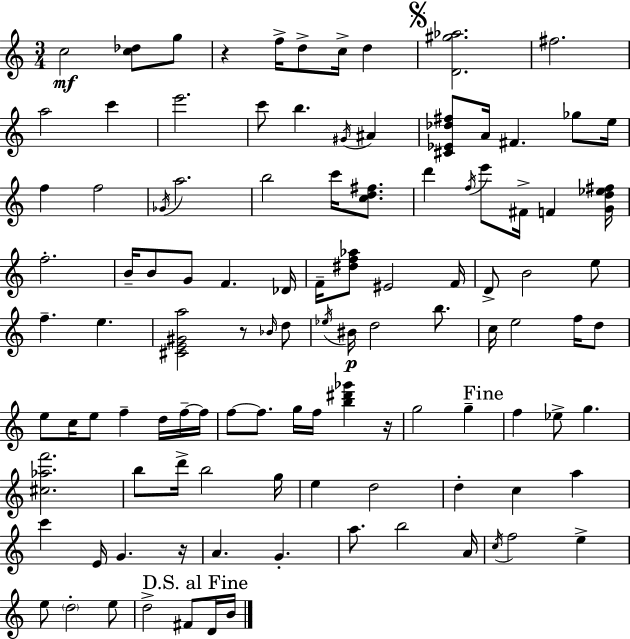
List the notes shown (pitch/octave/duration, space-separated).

C5/h [C5,Db5]/e G5/e R/q F5/s D5/e C5/s D5/q [D4,G#5,Ab5]/h. F#5/h. A5/h C6/q E6/h. C6/e B5/q. {G#4/s} A#4/q [C#4,Eb4,Db5,F#5]/e A4/s F#4/q. Gb5/e E5/s F5/q F5/h {Gb4/s} A5/h. B5/h C6/s [C5,D5,F#5]/e. D6/q {F5/s} E6/e F#4/s F4/q [G4,D5,Eb5,F#5]/s F5/h. B4/s B4/e G4/e F4/q. Db4/s F4/s [D#5,F5,Ab5]/e E#4/h F4/s D4/e B4/h E5/e F5/q. E5/q. [C#4,E4,G#4,A5]/h R/e {Bb4/s} D5/e {Eb5/s} B#4/s D5/h B5/e. C5/s E5/h F5/s D5/e E5/e C5/s E5/e F5/q D5/s F5/s F5/s F5/e F5/e. G5/s F5/s [B5,D#6,Gb6]/q R/s G5/h G5/q F5/q Eb5/e G5/q. [C#5,Ab5,F6]/h. B5/e D6/s B5/h G5/s E5/q D5/h D5/q C5/q A5/q C6/q E4/s G4/q. R/s A4/q. G4/q. A5/e. B5/h A4/s {C5/s} F5/h E5/q E5/e D5/h E5/e D5/h F#4/e D4/s B4/s